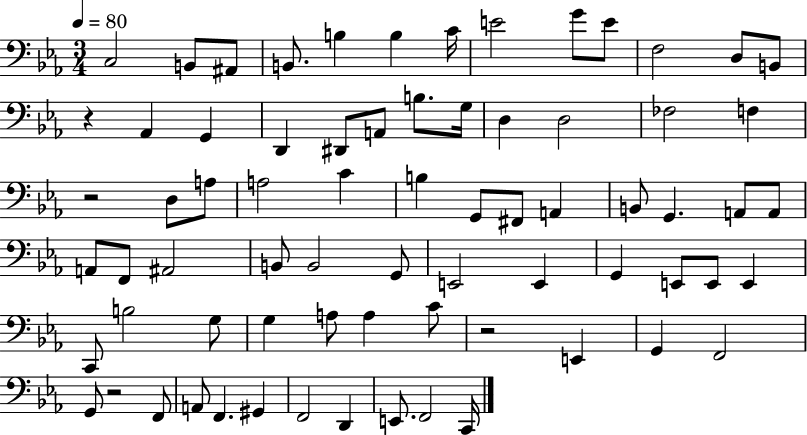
C3/h B2/e A#2/e B2/e. B3/q B3/q C4/s E4/h G4/e E4/e F3/h D3/e B2/e R/q Ab2/q G2/q D2/q D#2/e A2/e B3/e. G3/s D3/q D3/h Fb3/h F3/q R/h D3/e A3/e A3/h C4/q B3/q G2/e F#2/e A2/q B2/e G2/q. A2/e A2/e A2/e F2/e A#2/h B2/e B2/h G2/e E2/h E2/q G2/q E2/e E2/e E2/q C2/e B3/h G3/e G3/q A3/e A3/q C4/e R/h E2/q G2/q F2/h G2/e R/h F2/e A2/e F2/q. G#2/q F2/h D2/q E2/e. F2/h C2/s